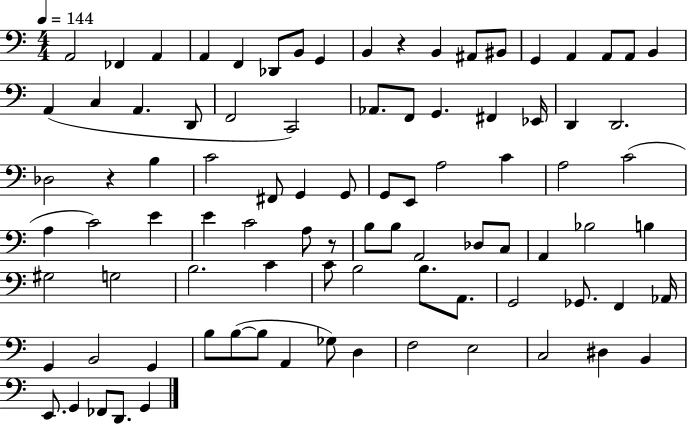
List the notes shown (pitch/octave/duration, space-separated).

A2/h Fb2/q A2/q A2/q F2/q Db2/e B2/e G2/q B2/q R/q B2/q A#2/e B#2/e G2/q A2/q A2/e A2/e B2/q A2/q C3/q A2/q. D2/e F2/h C2/h Ab2/e. F2/e G2/q. F#2/q Eb2/s D2/q D2/h. Db3/h R/q B3/q C4/h F#2/e G2/q G2/e G2/e E2/e A3/h C4/q A3/h C4/h A3/q C4/h E4/q E4/q C4/h A3/e R/e B3/e B3/e A2/h Db3/e C3/e A2/q Bb3/h B3/q G#3/h G3/h B3/h. C4/q C4/e B3/h B3/e. A2/e. G2/h Gb2/e. F2/q Ab2/s G2/q B2/h G2/q B3/e B3/e B3/e A2/q Gb3/e D3/q F3/h E3/h C3/h D#3/q B2/q E2/e. G2/q Fb2/e D2/e. G2/q